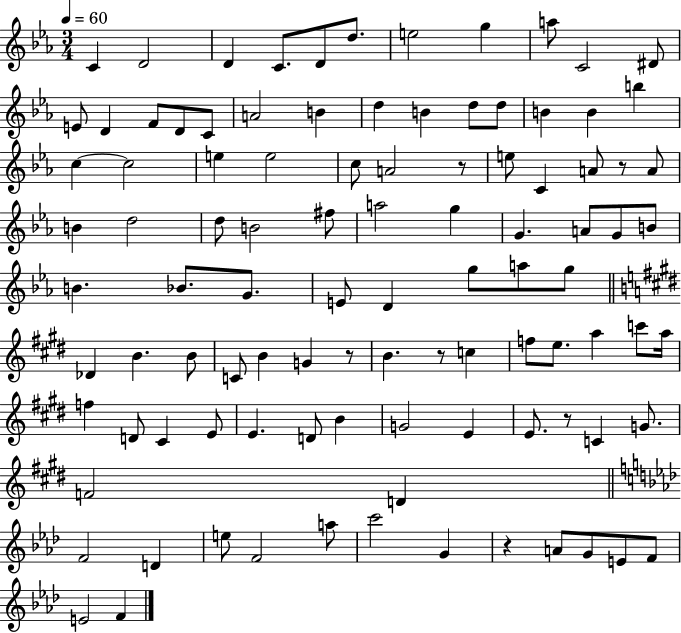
{
  \clef treble
  \numericTimeSignature
  \time 3/4
  \key ees \major
  \tempo 4 = 60
  c'4 d'2 | d'4 c'8. d'8 d''8. | e''2 g''4 | a''8 c'2 dis'8 | \break e'8 d'4 f'8 d'8 c'8 | a'2 b'4 | d''4 b'4 d''8 d''8 | b'4 b'4 b''4 | \break c''4~ c''2 | e''4 e''2 | c''8 a'2 r8 | e''8 c'4 a'8 r8 a'8 | \break b'4 d''2 | d''8 b'2 fis''8 | a''2 g''4 | g'4. a'8 g'8 b'8 | \break b'4. bes'8. g'8. | e'8 d'4 g''8 a''8 g''8 | \bar "||" \break \key e \major des'4 b'4. b'8 | c'8 b'4 g'4 r8 | b'4. r8 c''4 | f''8 e''8. a''4 c'''8 a''16 | \break f''4 d'8 cis'4 e'8 | e'4. d'8 b'4 | g'2 e'4 | e'8. r8 c'4 g'8. | \break f'2 d'4 | \bar "||" \break \key f \minor f'2 d'4 | e''8 f'2 a''8 | c'''2 g'4 | r4 a'8 g'8 e'8 f'8 | \break e'2 f'4 | \bar "|."
}